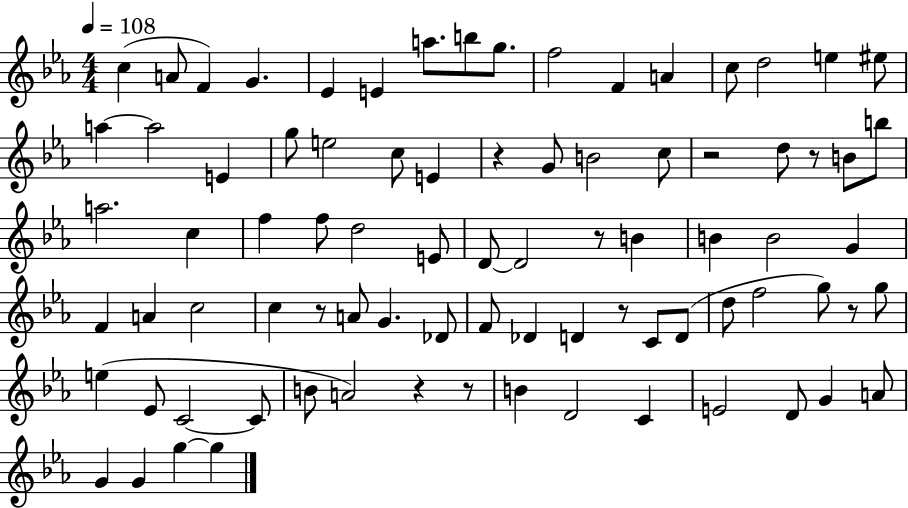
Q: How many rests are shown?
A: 9